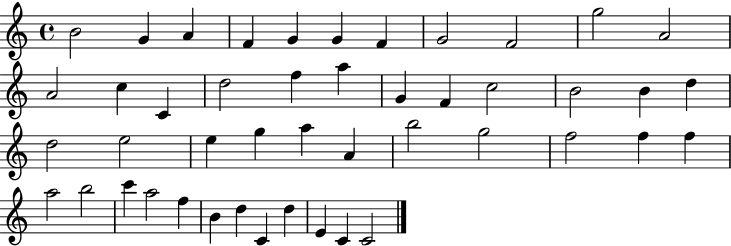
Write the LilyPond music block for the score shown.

{
  \clef treble
  \time 4/4
  \defaultTimeSignature
  \key c \major
  b'2 g'4 a'4 | f'4 g'4 g'4 f'4 | g'2 f'2 | g''2 a'2 | \break a'2 c''4 c'4 | d''2 f''4 a''4 | g'4 f'4 c''2 | b'2 b'4 d''4 | \break d''2 e''2 | e''4 g''4 a''4 a'4 | b''2 g''2 | f''2 f''4 f''4 | \break a''2 b''2 | c'''4 a''2 f''4 | b'4 d''4 c'4 d''4 | e'4 c'4 c'2 | \break \bar "|."
}